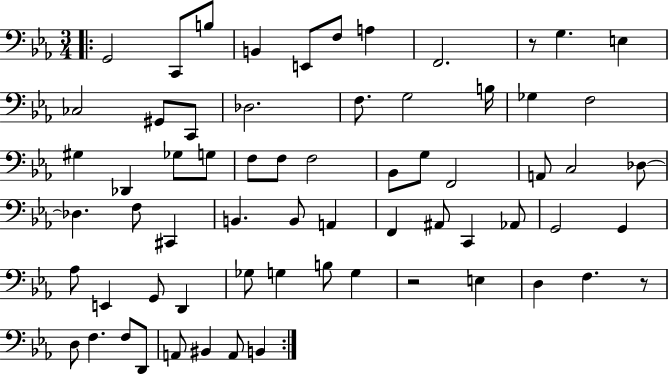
X:1
T:
M:3/4
L:1/8
K:Eb clef=bass
|: G,,4 C,, =B, | =B,,2 =E,, F, =A,2 | F,,6 | z G,3 =E,2 |
_C,4 ^G,, =C,, | _D,6 | F,3/2 G,4 =B,/2 | _G,2 F,4 |
^G,2 _D,,2 _G, =G, | F, F, F,4 | B,, G, F,,4 | =A,, C,4 _D,- |
_D,3 F, ^C,,2 | =B,,3 =B,, =A,,2 | F,,2 ^A,, C,,2 _A,, | G,,4 G,,2 |
A, =E,,2 G,, D,,2 | _G, =G,2 =B, =G,2 | z4 =E,2 | D,2 F,3 z |
D, F,3 F, D,, | =A,, ^B,,2 =A,, =B,,2 :|